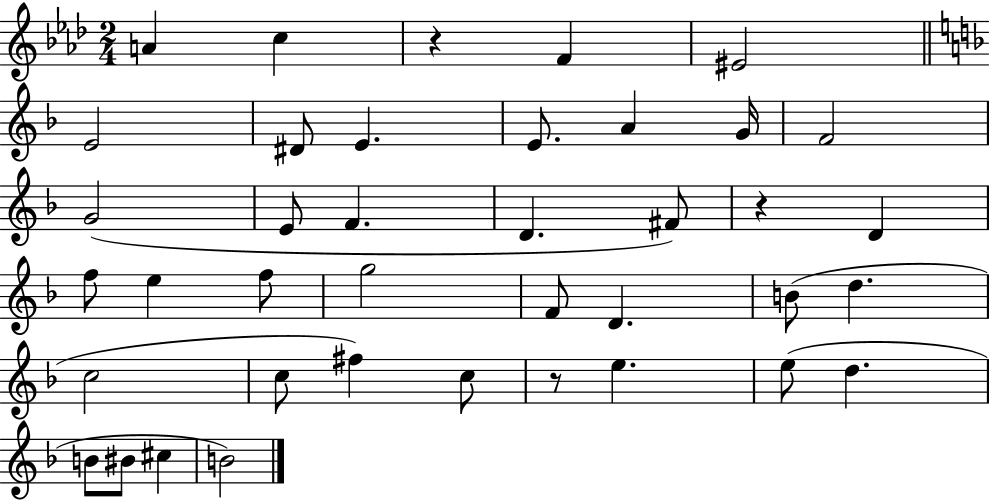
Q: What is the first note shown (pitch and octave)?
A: A4